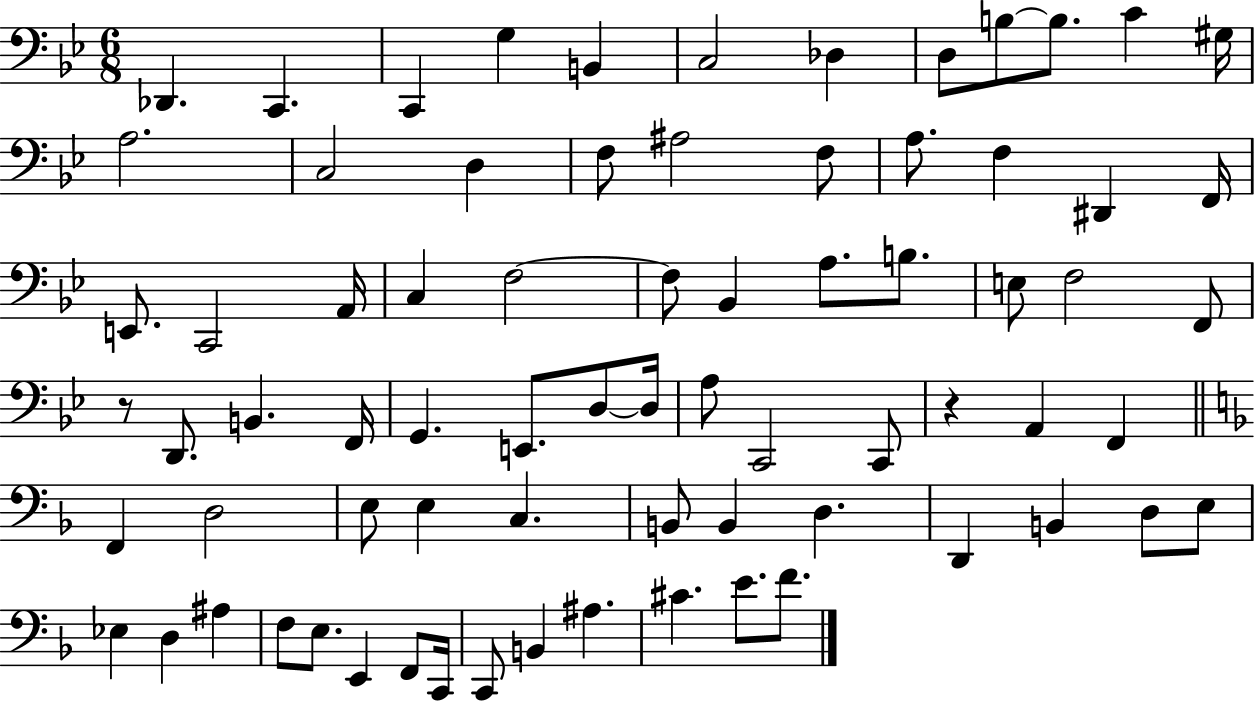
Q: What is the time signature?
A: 6/8